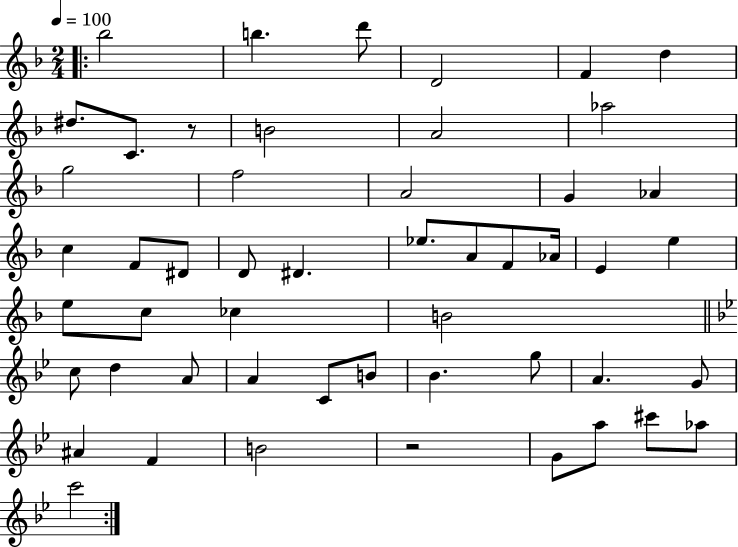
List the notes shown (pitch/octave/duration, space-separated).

Bb5/h B5/q. D6/e D4/h F4/q D5/q D#5/e. C4/e. R/e B4/h A4/h Ab5/h G5/h F5/h A4/h G4/q Ab4/q C5/q F4/e D#4/e D4/e D#4/q. Eb5/e. A4/e F4/e Ab4/s E4/q E5/q E5/e C5/e Cb5/q B4/h C5/e D5/q A4/e A4/q C4/e B4/e Bb4/q. G5/e A4/q. G4/e A#4/q F4/q B4/h R/h G4/e A5/e C#6/e Ab5/e C6/h